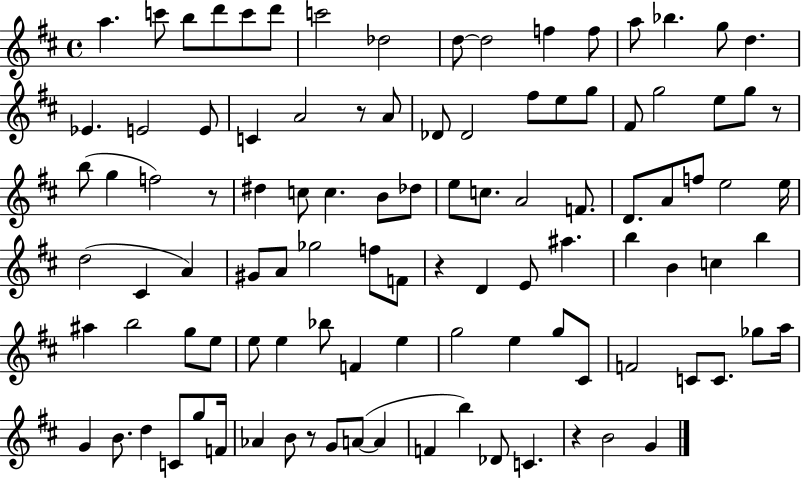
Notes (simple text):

A5/q. C6/e B5/e D6/e C6/e D6/e C6/h Db5/h D5/e D5/h F5/q F5/e A5/e Bb5/q. G5/e D5/q. Eb4/q. E4/h E4/e C4/q A4/h R/e A4/e Db4/e Db4/h F#5/e E5/e G5/e F#4/e G5/h E5/e G5/e R/e B5/e G5/q F5/h R/e D#5/q C5/e C5/q. B4/e Db5/e E5/e C5/e. A4/h F4/e. D4/e. A4/e F5/e E5/h E5/s D5/h C#4/q A4/q G#4/e A4/e Gb5/h F5/e F4/e R/q D4/q E4/e A#5/q. B5/q B4/q C5/q B5/q A#5/q B5/h G5/e E5/e E5/e E5/q Bb5/e F4/q E5/q G5/h E5/q G5/e C#4/e F4/h C4/e C4/e. Gb5/e A5/s G4/q B4/e. D5/q C4/e G5/e F4/s Ab4/q B4/e R/e G4/e A4/e A4/q F4/q B5/q Db4/e C4/q. R/q B4/h G4/q